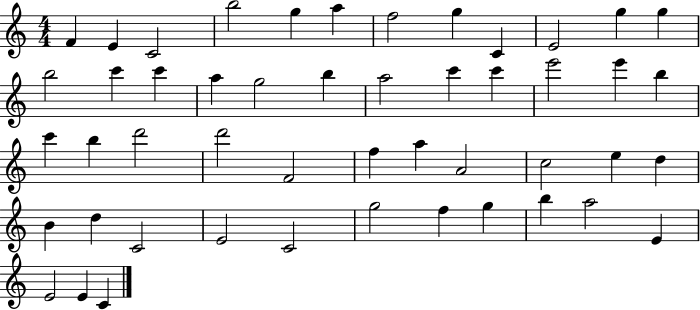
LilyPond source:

{
  \clef treble
  \numericTimeSignature
  \time 4/4
  \key c \major
  f'4 e'4 c'2 | b''2 g''4 a''4 | f''2 g''4 c'4 | e'2 g''4 g''4 | \break b''2 c'''4 c'''4 | a''4 g''2 b''4 | a''2 c'''4 c'''4 | e'''2 e'''4 b''4 | \break c'''4 b''4 d'''2 | d'''2 f'2 | f''4 a''4 a'2 | c''2 e''4 d''4 | \break b'4 d''4 c'2 | e'2 c'2 | g''2 f''4 g''4 | b''4 a''2 e'4 | \break e'2 e'4 c'4 | \bar "|."
}